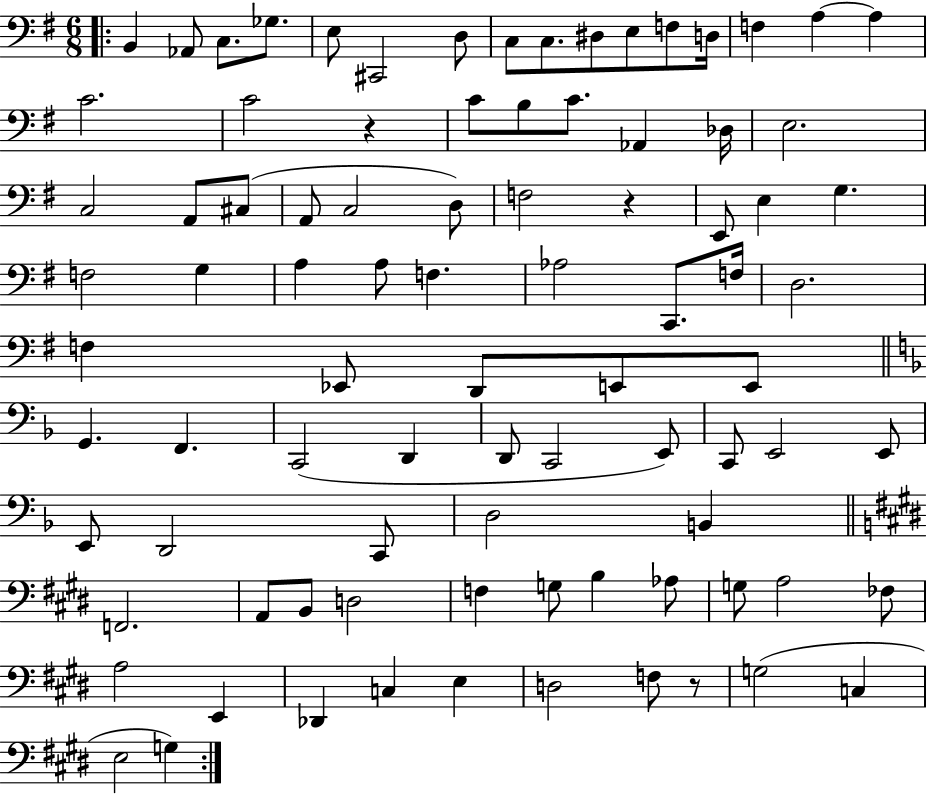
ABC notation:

X:1
T:
M:6/8
L:1/8
K:G clef=bass
|: B,,2 _A,, C,3/2 _G,3/2 | E, ^C,,4 D, | C, C,3/2 ^D, E, =F, =D,/2 | =F,2 A,2- A,2 |
C6 | C4 z2 | C B, C3/2 _A,,2 _D,/2 | E,6 |
C,4 A,, (^C, | A,, C,4 D,) | =F,4 z2 | E,, E,2 G,3 |
=F,4 G,2 | A,2 A, =F,3 | _A,4 C,,3/2 =F,/2 | D,6 |
=F,2 _E,, D,, =E,, =E,, ||
K:Dm clef=bass
G,,3 F,,3 | (C,,4 D,,2 | D,, C,,4 E,,) | C,, E,,4 E,, |
E,, D,,4 C,, | D,4 =B,,2 ||
K:E clef=bass
=F,,6 | A,, B,, =D,4 | =F,2 =G, B,2 _A, | =G, A,4 _F, |
A,4 E,,2 | _D,,2 =C,2 E,2 | =D,4 =F, z | (=G,4 =C,2 |
E,4 =G,2) :|